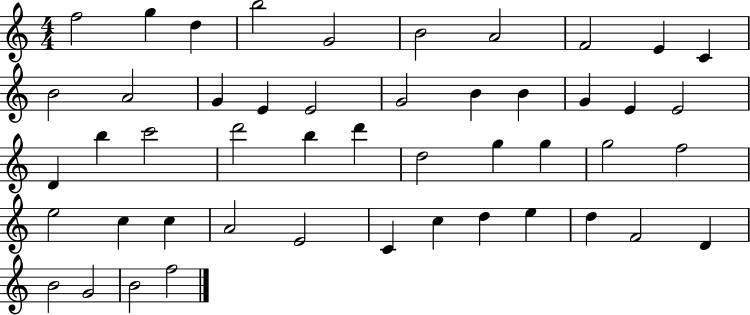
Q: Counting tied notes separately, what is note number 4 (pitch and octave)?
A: B5